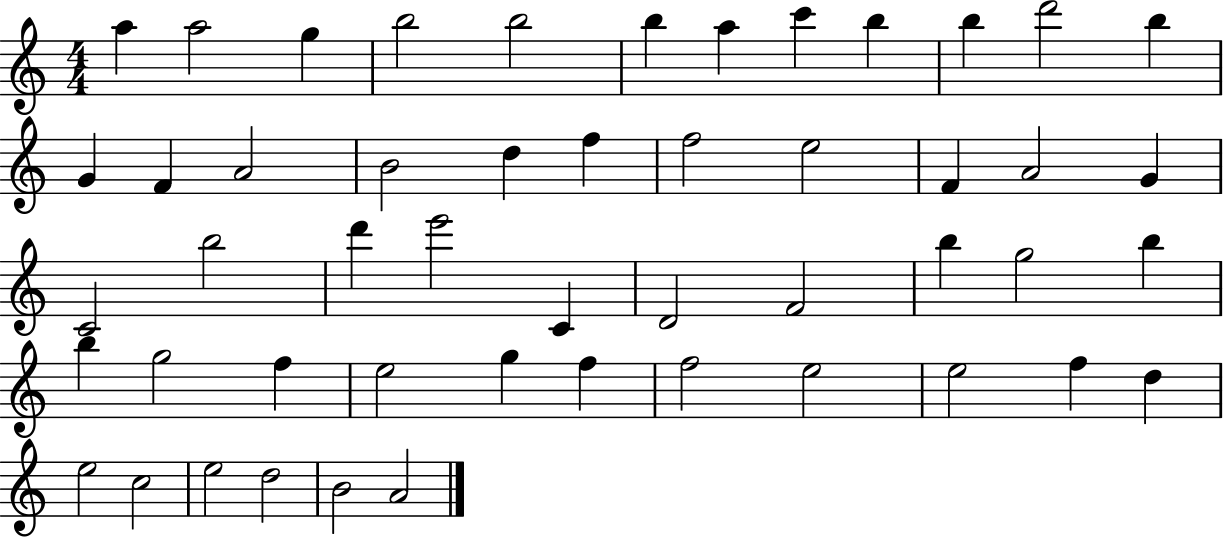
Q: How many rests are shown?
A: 0